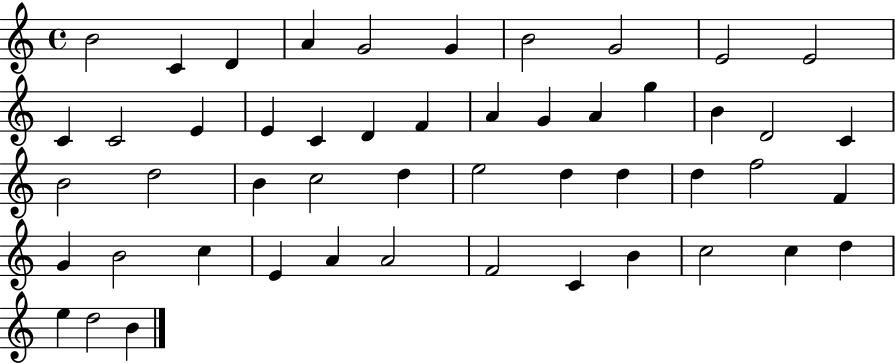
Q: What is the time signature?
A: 4/4